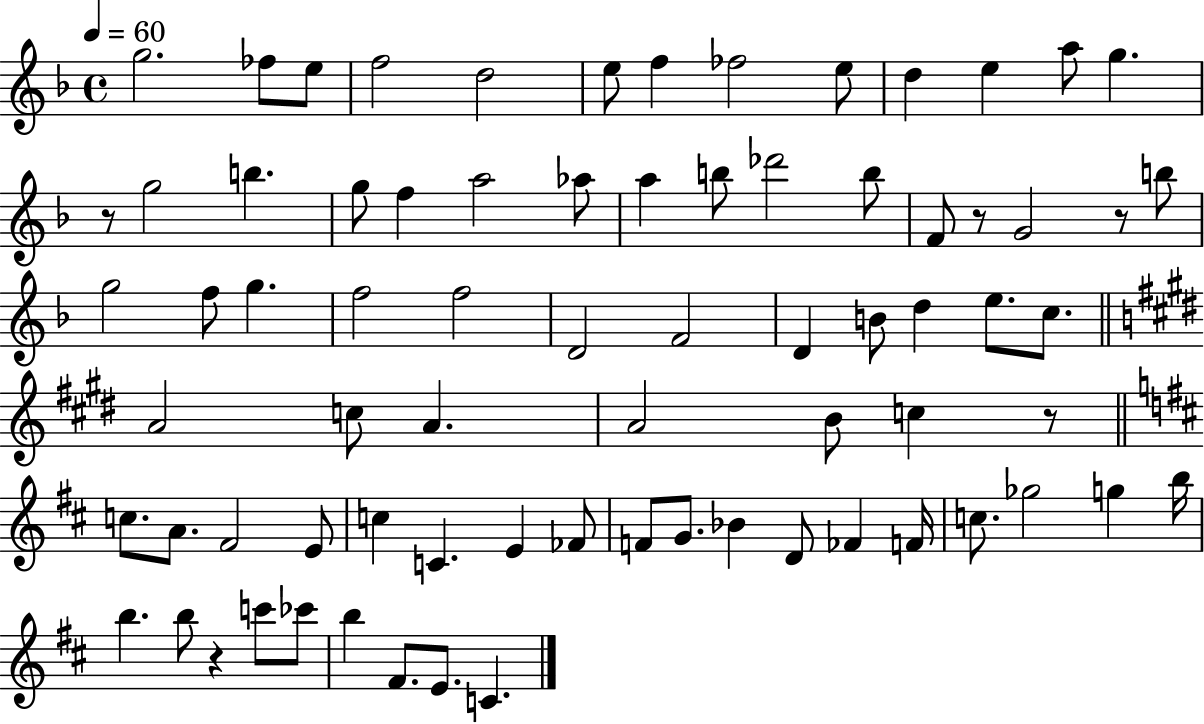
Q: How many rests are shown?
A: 5